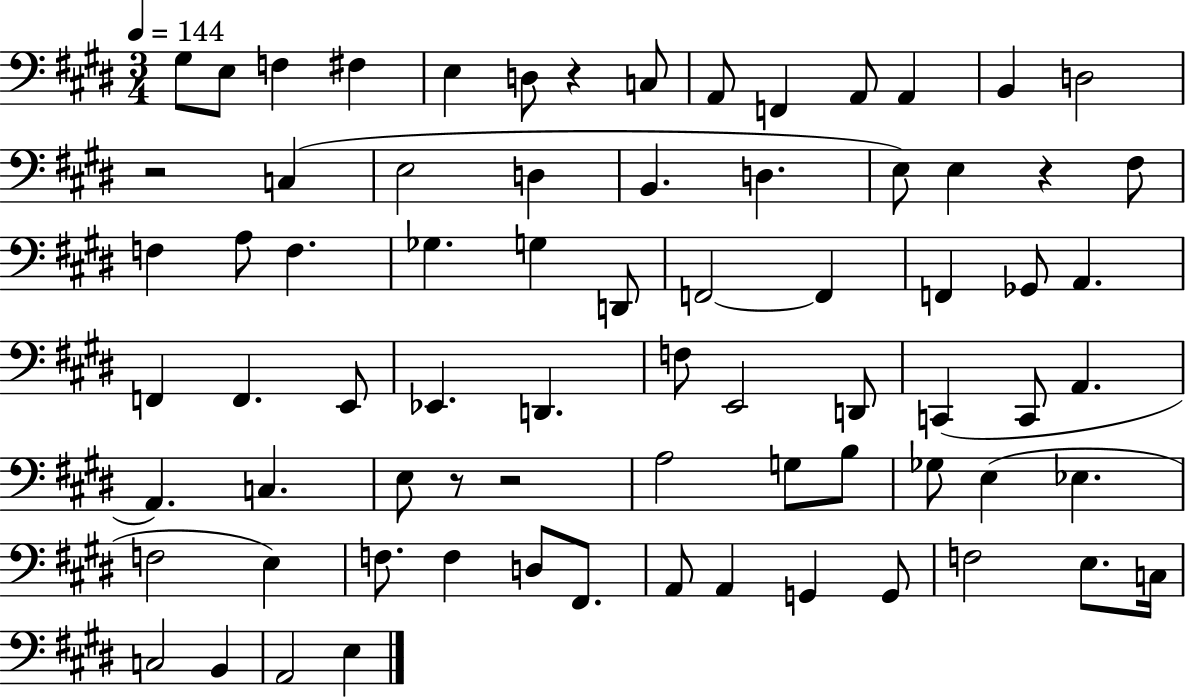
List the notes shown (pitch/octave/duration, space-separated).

G#3/e E3/e F3/q F#3/q E3/q D3/e R/q C3/e A2/e F2/q A2/e A2/q B2/q D3/h R/h C3/q E3/h D3/q B2/q. D3/q. E3/e E3/q R/q F#3/e F3/q A3/e F3/q. Gb3/q. G3/q D2/e F2/h F2/q F2/q Gb2/e A2/q. F2/q F2/q. E2/e Eb2/q. D2/q. F3/e E2/h D2/e C2/q C2/e A2/q. A2/q. C3/q. E3/e R/e R/h A3/h G3/e B3/e Gb3/e E3/q Eb3/q. F3/h E3/q F3/e. F3/q D3/e F#2/e. A2/e A2/q G2/q G2/e F3/h E3/e. C3/s C3/h B2/q A2/h E3/q